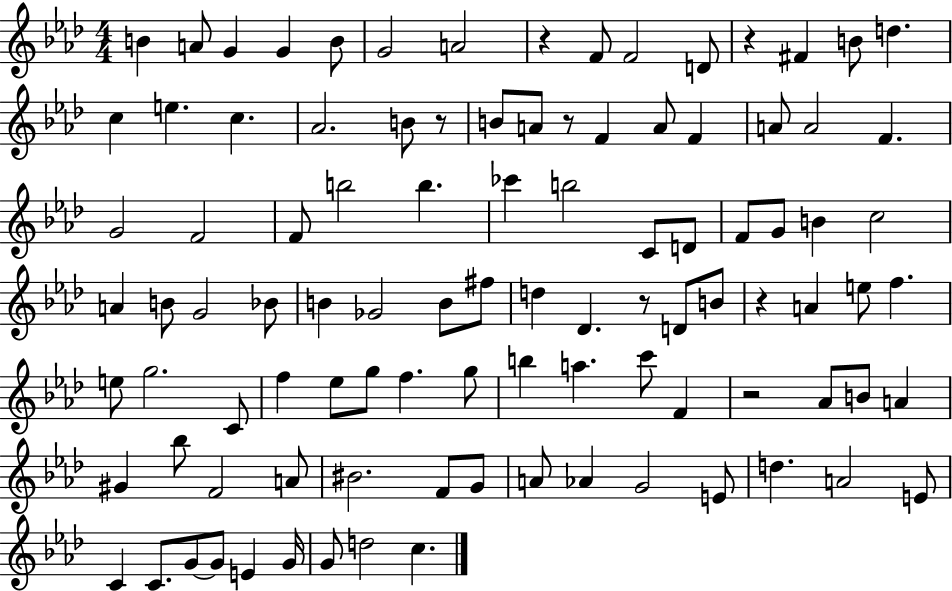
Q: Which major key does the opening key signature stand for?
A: Ab major